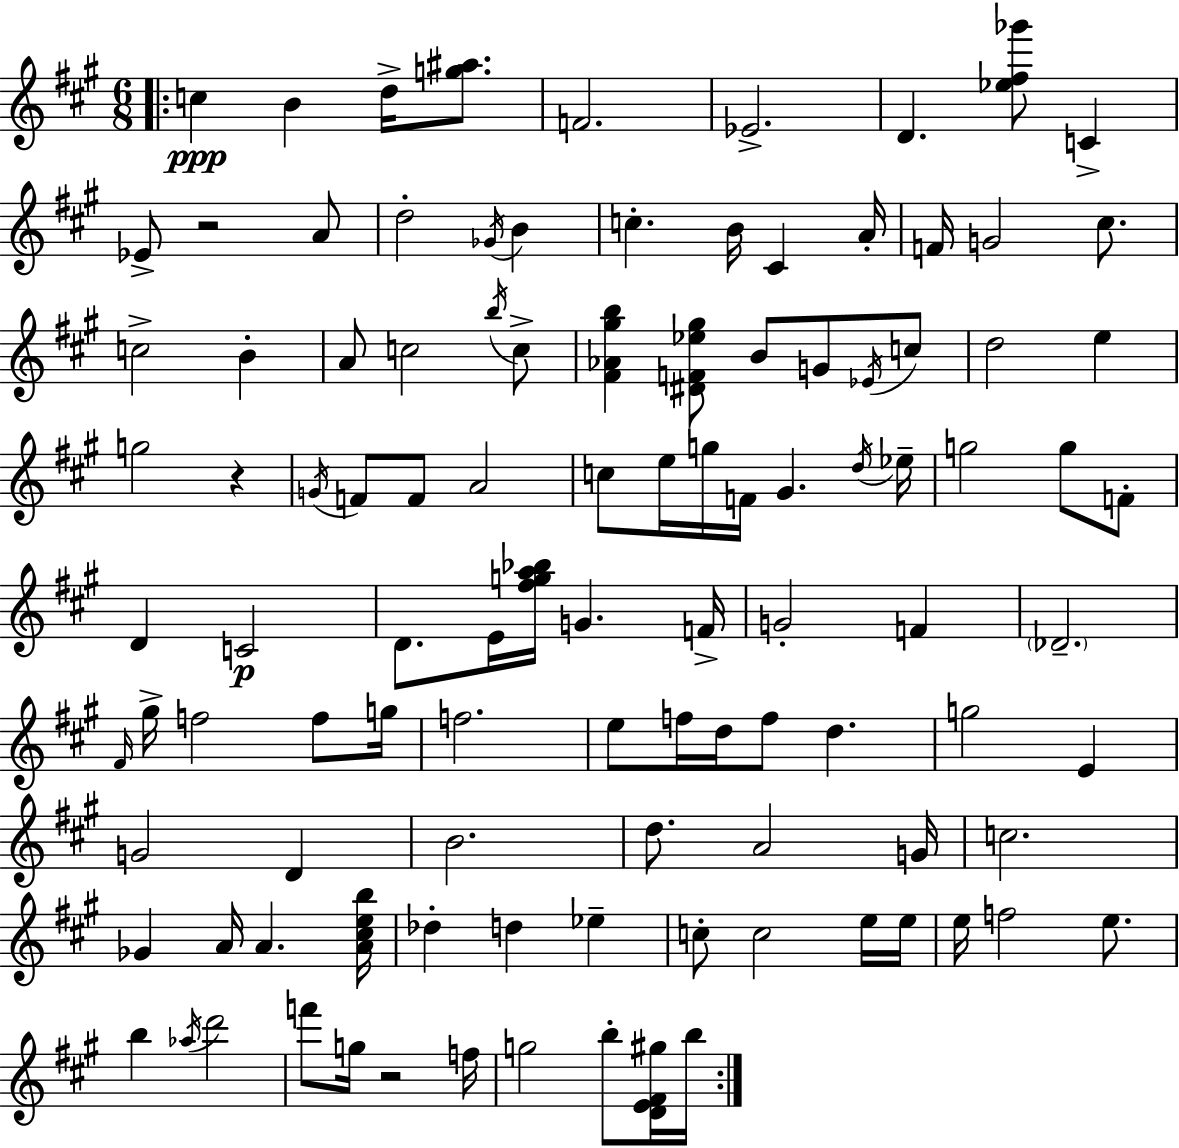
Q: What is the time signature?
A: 6/8